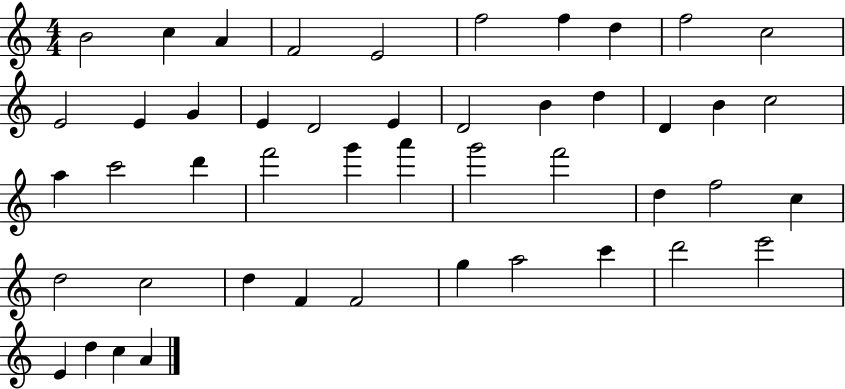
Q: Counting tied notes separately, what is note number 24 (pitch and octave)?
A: C6